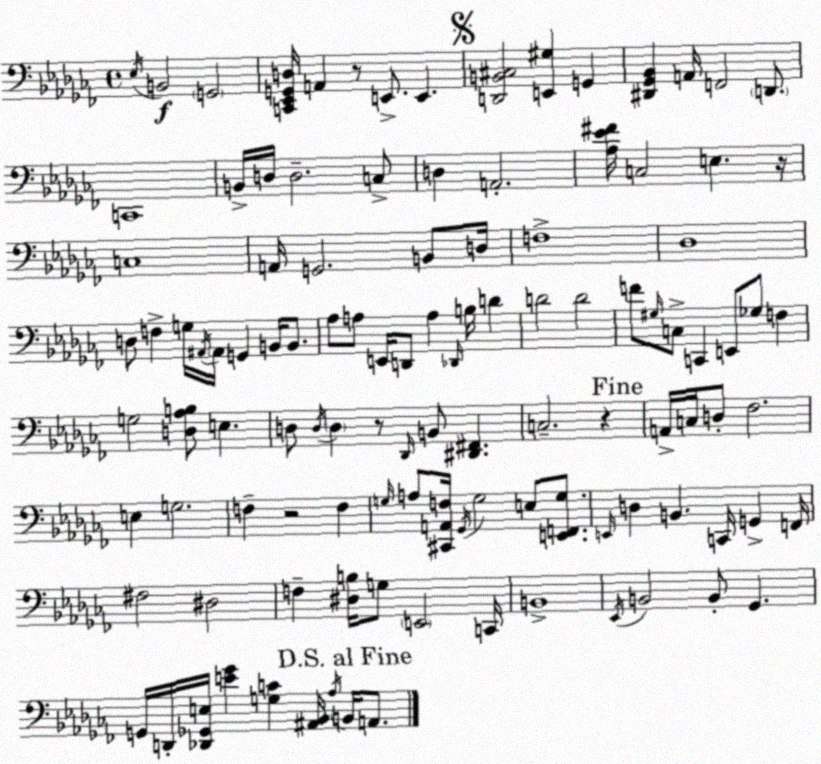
X:1
T:
M:C
L:1/8
K:Abm clef=bass
{/E,/2} !f!=B,,4 =G,,4 | [=C,,E,,=G,,=D,]/2 =A,,2 z !accent!=E,,3/2 =E,,3 !segno!| [=D,,=B,,^C,]4 [=E,,^G,]2 =G,,2 | [^D,,G,,B,,]2 =A,,/2 =F,,4 =D,,3/2 |
=C,,8 | !accent!=B,,/2 =D,/2 !tenuto!=D,6 !accent!=C, | =D,2 .=A,,6 | [A,E^F]/2 =C,4 =E,3 z/2 |
=C,8 | =A,,/2 =G,,6 =B,, =D,/2 | !accent!=F,8 | D,8 |
=D, !accent!=F,2 =G,/2 {/^A,,/2} ^A,,/2 =G,,2 =B,,/2 =B,,3/2 | A, =A, =E,,/2 =D,, =A,2 {_D,,/2} =B,/2 =D2 | =D4 =D4 | =F {^G,/2} !accent!=C, =C,,2 =E,, _G, =F,2 |
=G,4 [=D,A,=B,] =E,3 | =D, {/=D,/2} =D,2 z {_D,,/2} =B,, [^D,,^F,,]3 | !tenuto!=C,6 z2 "^Fine"| !accent!=A,,/2 =C,/2 .=D, F,6 |
=E,2 =G,6 | !tenuto!=F,2 z4 =F,2 | {=G,/2} =A, [^C,,=A,,=F,]/2 {/_G,,/2} =G,4 =E, [=E,,=F,,=G,]3/2 | {=E,,/2} =D,2 =B,,3 =C,,/2 !accent!=G,,2 =F,,/2 |
^F,4 ^D,4 | !tenuto!=F,2 [^D,=B,]/2 =G, =E,,4 =C,,/2 | !accent!=B,,8 | {/E,,/2} =B,,4 .=B,, G,,3 |
=G,,/2 .=D,,/2 [_D,,_G,,=E,]/2 [=E_G]2 [=G,=C]2 [^A,,B,,]/2 {/_A,/2} =B,,/2 =A,,3/2 "^D.S. al Fine"|]